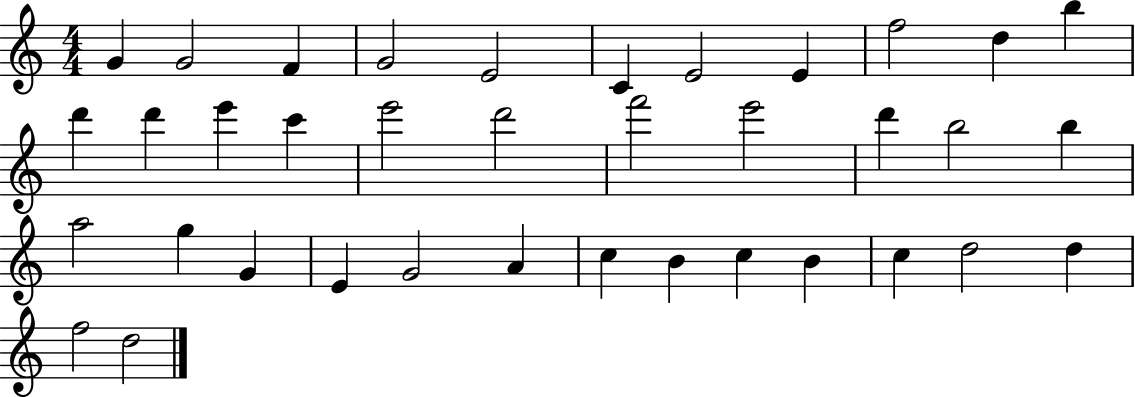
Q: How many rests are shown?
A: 0